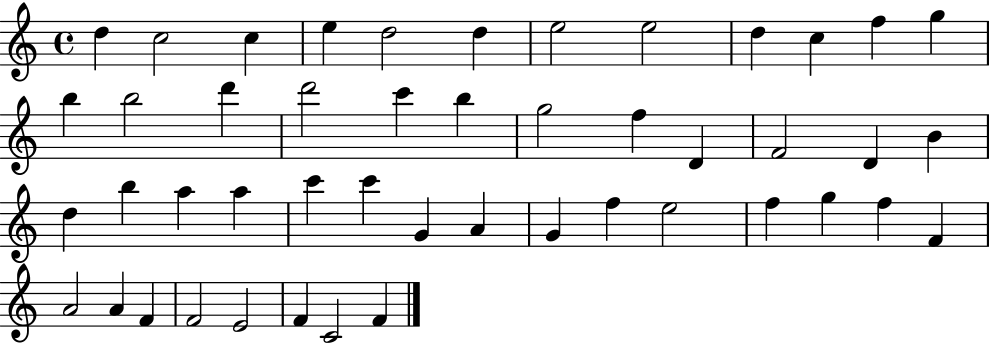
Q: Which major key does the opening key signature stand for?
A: C major